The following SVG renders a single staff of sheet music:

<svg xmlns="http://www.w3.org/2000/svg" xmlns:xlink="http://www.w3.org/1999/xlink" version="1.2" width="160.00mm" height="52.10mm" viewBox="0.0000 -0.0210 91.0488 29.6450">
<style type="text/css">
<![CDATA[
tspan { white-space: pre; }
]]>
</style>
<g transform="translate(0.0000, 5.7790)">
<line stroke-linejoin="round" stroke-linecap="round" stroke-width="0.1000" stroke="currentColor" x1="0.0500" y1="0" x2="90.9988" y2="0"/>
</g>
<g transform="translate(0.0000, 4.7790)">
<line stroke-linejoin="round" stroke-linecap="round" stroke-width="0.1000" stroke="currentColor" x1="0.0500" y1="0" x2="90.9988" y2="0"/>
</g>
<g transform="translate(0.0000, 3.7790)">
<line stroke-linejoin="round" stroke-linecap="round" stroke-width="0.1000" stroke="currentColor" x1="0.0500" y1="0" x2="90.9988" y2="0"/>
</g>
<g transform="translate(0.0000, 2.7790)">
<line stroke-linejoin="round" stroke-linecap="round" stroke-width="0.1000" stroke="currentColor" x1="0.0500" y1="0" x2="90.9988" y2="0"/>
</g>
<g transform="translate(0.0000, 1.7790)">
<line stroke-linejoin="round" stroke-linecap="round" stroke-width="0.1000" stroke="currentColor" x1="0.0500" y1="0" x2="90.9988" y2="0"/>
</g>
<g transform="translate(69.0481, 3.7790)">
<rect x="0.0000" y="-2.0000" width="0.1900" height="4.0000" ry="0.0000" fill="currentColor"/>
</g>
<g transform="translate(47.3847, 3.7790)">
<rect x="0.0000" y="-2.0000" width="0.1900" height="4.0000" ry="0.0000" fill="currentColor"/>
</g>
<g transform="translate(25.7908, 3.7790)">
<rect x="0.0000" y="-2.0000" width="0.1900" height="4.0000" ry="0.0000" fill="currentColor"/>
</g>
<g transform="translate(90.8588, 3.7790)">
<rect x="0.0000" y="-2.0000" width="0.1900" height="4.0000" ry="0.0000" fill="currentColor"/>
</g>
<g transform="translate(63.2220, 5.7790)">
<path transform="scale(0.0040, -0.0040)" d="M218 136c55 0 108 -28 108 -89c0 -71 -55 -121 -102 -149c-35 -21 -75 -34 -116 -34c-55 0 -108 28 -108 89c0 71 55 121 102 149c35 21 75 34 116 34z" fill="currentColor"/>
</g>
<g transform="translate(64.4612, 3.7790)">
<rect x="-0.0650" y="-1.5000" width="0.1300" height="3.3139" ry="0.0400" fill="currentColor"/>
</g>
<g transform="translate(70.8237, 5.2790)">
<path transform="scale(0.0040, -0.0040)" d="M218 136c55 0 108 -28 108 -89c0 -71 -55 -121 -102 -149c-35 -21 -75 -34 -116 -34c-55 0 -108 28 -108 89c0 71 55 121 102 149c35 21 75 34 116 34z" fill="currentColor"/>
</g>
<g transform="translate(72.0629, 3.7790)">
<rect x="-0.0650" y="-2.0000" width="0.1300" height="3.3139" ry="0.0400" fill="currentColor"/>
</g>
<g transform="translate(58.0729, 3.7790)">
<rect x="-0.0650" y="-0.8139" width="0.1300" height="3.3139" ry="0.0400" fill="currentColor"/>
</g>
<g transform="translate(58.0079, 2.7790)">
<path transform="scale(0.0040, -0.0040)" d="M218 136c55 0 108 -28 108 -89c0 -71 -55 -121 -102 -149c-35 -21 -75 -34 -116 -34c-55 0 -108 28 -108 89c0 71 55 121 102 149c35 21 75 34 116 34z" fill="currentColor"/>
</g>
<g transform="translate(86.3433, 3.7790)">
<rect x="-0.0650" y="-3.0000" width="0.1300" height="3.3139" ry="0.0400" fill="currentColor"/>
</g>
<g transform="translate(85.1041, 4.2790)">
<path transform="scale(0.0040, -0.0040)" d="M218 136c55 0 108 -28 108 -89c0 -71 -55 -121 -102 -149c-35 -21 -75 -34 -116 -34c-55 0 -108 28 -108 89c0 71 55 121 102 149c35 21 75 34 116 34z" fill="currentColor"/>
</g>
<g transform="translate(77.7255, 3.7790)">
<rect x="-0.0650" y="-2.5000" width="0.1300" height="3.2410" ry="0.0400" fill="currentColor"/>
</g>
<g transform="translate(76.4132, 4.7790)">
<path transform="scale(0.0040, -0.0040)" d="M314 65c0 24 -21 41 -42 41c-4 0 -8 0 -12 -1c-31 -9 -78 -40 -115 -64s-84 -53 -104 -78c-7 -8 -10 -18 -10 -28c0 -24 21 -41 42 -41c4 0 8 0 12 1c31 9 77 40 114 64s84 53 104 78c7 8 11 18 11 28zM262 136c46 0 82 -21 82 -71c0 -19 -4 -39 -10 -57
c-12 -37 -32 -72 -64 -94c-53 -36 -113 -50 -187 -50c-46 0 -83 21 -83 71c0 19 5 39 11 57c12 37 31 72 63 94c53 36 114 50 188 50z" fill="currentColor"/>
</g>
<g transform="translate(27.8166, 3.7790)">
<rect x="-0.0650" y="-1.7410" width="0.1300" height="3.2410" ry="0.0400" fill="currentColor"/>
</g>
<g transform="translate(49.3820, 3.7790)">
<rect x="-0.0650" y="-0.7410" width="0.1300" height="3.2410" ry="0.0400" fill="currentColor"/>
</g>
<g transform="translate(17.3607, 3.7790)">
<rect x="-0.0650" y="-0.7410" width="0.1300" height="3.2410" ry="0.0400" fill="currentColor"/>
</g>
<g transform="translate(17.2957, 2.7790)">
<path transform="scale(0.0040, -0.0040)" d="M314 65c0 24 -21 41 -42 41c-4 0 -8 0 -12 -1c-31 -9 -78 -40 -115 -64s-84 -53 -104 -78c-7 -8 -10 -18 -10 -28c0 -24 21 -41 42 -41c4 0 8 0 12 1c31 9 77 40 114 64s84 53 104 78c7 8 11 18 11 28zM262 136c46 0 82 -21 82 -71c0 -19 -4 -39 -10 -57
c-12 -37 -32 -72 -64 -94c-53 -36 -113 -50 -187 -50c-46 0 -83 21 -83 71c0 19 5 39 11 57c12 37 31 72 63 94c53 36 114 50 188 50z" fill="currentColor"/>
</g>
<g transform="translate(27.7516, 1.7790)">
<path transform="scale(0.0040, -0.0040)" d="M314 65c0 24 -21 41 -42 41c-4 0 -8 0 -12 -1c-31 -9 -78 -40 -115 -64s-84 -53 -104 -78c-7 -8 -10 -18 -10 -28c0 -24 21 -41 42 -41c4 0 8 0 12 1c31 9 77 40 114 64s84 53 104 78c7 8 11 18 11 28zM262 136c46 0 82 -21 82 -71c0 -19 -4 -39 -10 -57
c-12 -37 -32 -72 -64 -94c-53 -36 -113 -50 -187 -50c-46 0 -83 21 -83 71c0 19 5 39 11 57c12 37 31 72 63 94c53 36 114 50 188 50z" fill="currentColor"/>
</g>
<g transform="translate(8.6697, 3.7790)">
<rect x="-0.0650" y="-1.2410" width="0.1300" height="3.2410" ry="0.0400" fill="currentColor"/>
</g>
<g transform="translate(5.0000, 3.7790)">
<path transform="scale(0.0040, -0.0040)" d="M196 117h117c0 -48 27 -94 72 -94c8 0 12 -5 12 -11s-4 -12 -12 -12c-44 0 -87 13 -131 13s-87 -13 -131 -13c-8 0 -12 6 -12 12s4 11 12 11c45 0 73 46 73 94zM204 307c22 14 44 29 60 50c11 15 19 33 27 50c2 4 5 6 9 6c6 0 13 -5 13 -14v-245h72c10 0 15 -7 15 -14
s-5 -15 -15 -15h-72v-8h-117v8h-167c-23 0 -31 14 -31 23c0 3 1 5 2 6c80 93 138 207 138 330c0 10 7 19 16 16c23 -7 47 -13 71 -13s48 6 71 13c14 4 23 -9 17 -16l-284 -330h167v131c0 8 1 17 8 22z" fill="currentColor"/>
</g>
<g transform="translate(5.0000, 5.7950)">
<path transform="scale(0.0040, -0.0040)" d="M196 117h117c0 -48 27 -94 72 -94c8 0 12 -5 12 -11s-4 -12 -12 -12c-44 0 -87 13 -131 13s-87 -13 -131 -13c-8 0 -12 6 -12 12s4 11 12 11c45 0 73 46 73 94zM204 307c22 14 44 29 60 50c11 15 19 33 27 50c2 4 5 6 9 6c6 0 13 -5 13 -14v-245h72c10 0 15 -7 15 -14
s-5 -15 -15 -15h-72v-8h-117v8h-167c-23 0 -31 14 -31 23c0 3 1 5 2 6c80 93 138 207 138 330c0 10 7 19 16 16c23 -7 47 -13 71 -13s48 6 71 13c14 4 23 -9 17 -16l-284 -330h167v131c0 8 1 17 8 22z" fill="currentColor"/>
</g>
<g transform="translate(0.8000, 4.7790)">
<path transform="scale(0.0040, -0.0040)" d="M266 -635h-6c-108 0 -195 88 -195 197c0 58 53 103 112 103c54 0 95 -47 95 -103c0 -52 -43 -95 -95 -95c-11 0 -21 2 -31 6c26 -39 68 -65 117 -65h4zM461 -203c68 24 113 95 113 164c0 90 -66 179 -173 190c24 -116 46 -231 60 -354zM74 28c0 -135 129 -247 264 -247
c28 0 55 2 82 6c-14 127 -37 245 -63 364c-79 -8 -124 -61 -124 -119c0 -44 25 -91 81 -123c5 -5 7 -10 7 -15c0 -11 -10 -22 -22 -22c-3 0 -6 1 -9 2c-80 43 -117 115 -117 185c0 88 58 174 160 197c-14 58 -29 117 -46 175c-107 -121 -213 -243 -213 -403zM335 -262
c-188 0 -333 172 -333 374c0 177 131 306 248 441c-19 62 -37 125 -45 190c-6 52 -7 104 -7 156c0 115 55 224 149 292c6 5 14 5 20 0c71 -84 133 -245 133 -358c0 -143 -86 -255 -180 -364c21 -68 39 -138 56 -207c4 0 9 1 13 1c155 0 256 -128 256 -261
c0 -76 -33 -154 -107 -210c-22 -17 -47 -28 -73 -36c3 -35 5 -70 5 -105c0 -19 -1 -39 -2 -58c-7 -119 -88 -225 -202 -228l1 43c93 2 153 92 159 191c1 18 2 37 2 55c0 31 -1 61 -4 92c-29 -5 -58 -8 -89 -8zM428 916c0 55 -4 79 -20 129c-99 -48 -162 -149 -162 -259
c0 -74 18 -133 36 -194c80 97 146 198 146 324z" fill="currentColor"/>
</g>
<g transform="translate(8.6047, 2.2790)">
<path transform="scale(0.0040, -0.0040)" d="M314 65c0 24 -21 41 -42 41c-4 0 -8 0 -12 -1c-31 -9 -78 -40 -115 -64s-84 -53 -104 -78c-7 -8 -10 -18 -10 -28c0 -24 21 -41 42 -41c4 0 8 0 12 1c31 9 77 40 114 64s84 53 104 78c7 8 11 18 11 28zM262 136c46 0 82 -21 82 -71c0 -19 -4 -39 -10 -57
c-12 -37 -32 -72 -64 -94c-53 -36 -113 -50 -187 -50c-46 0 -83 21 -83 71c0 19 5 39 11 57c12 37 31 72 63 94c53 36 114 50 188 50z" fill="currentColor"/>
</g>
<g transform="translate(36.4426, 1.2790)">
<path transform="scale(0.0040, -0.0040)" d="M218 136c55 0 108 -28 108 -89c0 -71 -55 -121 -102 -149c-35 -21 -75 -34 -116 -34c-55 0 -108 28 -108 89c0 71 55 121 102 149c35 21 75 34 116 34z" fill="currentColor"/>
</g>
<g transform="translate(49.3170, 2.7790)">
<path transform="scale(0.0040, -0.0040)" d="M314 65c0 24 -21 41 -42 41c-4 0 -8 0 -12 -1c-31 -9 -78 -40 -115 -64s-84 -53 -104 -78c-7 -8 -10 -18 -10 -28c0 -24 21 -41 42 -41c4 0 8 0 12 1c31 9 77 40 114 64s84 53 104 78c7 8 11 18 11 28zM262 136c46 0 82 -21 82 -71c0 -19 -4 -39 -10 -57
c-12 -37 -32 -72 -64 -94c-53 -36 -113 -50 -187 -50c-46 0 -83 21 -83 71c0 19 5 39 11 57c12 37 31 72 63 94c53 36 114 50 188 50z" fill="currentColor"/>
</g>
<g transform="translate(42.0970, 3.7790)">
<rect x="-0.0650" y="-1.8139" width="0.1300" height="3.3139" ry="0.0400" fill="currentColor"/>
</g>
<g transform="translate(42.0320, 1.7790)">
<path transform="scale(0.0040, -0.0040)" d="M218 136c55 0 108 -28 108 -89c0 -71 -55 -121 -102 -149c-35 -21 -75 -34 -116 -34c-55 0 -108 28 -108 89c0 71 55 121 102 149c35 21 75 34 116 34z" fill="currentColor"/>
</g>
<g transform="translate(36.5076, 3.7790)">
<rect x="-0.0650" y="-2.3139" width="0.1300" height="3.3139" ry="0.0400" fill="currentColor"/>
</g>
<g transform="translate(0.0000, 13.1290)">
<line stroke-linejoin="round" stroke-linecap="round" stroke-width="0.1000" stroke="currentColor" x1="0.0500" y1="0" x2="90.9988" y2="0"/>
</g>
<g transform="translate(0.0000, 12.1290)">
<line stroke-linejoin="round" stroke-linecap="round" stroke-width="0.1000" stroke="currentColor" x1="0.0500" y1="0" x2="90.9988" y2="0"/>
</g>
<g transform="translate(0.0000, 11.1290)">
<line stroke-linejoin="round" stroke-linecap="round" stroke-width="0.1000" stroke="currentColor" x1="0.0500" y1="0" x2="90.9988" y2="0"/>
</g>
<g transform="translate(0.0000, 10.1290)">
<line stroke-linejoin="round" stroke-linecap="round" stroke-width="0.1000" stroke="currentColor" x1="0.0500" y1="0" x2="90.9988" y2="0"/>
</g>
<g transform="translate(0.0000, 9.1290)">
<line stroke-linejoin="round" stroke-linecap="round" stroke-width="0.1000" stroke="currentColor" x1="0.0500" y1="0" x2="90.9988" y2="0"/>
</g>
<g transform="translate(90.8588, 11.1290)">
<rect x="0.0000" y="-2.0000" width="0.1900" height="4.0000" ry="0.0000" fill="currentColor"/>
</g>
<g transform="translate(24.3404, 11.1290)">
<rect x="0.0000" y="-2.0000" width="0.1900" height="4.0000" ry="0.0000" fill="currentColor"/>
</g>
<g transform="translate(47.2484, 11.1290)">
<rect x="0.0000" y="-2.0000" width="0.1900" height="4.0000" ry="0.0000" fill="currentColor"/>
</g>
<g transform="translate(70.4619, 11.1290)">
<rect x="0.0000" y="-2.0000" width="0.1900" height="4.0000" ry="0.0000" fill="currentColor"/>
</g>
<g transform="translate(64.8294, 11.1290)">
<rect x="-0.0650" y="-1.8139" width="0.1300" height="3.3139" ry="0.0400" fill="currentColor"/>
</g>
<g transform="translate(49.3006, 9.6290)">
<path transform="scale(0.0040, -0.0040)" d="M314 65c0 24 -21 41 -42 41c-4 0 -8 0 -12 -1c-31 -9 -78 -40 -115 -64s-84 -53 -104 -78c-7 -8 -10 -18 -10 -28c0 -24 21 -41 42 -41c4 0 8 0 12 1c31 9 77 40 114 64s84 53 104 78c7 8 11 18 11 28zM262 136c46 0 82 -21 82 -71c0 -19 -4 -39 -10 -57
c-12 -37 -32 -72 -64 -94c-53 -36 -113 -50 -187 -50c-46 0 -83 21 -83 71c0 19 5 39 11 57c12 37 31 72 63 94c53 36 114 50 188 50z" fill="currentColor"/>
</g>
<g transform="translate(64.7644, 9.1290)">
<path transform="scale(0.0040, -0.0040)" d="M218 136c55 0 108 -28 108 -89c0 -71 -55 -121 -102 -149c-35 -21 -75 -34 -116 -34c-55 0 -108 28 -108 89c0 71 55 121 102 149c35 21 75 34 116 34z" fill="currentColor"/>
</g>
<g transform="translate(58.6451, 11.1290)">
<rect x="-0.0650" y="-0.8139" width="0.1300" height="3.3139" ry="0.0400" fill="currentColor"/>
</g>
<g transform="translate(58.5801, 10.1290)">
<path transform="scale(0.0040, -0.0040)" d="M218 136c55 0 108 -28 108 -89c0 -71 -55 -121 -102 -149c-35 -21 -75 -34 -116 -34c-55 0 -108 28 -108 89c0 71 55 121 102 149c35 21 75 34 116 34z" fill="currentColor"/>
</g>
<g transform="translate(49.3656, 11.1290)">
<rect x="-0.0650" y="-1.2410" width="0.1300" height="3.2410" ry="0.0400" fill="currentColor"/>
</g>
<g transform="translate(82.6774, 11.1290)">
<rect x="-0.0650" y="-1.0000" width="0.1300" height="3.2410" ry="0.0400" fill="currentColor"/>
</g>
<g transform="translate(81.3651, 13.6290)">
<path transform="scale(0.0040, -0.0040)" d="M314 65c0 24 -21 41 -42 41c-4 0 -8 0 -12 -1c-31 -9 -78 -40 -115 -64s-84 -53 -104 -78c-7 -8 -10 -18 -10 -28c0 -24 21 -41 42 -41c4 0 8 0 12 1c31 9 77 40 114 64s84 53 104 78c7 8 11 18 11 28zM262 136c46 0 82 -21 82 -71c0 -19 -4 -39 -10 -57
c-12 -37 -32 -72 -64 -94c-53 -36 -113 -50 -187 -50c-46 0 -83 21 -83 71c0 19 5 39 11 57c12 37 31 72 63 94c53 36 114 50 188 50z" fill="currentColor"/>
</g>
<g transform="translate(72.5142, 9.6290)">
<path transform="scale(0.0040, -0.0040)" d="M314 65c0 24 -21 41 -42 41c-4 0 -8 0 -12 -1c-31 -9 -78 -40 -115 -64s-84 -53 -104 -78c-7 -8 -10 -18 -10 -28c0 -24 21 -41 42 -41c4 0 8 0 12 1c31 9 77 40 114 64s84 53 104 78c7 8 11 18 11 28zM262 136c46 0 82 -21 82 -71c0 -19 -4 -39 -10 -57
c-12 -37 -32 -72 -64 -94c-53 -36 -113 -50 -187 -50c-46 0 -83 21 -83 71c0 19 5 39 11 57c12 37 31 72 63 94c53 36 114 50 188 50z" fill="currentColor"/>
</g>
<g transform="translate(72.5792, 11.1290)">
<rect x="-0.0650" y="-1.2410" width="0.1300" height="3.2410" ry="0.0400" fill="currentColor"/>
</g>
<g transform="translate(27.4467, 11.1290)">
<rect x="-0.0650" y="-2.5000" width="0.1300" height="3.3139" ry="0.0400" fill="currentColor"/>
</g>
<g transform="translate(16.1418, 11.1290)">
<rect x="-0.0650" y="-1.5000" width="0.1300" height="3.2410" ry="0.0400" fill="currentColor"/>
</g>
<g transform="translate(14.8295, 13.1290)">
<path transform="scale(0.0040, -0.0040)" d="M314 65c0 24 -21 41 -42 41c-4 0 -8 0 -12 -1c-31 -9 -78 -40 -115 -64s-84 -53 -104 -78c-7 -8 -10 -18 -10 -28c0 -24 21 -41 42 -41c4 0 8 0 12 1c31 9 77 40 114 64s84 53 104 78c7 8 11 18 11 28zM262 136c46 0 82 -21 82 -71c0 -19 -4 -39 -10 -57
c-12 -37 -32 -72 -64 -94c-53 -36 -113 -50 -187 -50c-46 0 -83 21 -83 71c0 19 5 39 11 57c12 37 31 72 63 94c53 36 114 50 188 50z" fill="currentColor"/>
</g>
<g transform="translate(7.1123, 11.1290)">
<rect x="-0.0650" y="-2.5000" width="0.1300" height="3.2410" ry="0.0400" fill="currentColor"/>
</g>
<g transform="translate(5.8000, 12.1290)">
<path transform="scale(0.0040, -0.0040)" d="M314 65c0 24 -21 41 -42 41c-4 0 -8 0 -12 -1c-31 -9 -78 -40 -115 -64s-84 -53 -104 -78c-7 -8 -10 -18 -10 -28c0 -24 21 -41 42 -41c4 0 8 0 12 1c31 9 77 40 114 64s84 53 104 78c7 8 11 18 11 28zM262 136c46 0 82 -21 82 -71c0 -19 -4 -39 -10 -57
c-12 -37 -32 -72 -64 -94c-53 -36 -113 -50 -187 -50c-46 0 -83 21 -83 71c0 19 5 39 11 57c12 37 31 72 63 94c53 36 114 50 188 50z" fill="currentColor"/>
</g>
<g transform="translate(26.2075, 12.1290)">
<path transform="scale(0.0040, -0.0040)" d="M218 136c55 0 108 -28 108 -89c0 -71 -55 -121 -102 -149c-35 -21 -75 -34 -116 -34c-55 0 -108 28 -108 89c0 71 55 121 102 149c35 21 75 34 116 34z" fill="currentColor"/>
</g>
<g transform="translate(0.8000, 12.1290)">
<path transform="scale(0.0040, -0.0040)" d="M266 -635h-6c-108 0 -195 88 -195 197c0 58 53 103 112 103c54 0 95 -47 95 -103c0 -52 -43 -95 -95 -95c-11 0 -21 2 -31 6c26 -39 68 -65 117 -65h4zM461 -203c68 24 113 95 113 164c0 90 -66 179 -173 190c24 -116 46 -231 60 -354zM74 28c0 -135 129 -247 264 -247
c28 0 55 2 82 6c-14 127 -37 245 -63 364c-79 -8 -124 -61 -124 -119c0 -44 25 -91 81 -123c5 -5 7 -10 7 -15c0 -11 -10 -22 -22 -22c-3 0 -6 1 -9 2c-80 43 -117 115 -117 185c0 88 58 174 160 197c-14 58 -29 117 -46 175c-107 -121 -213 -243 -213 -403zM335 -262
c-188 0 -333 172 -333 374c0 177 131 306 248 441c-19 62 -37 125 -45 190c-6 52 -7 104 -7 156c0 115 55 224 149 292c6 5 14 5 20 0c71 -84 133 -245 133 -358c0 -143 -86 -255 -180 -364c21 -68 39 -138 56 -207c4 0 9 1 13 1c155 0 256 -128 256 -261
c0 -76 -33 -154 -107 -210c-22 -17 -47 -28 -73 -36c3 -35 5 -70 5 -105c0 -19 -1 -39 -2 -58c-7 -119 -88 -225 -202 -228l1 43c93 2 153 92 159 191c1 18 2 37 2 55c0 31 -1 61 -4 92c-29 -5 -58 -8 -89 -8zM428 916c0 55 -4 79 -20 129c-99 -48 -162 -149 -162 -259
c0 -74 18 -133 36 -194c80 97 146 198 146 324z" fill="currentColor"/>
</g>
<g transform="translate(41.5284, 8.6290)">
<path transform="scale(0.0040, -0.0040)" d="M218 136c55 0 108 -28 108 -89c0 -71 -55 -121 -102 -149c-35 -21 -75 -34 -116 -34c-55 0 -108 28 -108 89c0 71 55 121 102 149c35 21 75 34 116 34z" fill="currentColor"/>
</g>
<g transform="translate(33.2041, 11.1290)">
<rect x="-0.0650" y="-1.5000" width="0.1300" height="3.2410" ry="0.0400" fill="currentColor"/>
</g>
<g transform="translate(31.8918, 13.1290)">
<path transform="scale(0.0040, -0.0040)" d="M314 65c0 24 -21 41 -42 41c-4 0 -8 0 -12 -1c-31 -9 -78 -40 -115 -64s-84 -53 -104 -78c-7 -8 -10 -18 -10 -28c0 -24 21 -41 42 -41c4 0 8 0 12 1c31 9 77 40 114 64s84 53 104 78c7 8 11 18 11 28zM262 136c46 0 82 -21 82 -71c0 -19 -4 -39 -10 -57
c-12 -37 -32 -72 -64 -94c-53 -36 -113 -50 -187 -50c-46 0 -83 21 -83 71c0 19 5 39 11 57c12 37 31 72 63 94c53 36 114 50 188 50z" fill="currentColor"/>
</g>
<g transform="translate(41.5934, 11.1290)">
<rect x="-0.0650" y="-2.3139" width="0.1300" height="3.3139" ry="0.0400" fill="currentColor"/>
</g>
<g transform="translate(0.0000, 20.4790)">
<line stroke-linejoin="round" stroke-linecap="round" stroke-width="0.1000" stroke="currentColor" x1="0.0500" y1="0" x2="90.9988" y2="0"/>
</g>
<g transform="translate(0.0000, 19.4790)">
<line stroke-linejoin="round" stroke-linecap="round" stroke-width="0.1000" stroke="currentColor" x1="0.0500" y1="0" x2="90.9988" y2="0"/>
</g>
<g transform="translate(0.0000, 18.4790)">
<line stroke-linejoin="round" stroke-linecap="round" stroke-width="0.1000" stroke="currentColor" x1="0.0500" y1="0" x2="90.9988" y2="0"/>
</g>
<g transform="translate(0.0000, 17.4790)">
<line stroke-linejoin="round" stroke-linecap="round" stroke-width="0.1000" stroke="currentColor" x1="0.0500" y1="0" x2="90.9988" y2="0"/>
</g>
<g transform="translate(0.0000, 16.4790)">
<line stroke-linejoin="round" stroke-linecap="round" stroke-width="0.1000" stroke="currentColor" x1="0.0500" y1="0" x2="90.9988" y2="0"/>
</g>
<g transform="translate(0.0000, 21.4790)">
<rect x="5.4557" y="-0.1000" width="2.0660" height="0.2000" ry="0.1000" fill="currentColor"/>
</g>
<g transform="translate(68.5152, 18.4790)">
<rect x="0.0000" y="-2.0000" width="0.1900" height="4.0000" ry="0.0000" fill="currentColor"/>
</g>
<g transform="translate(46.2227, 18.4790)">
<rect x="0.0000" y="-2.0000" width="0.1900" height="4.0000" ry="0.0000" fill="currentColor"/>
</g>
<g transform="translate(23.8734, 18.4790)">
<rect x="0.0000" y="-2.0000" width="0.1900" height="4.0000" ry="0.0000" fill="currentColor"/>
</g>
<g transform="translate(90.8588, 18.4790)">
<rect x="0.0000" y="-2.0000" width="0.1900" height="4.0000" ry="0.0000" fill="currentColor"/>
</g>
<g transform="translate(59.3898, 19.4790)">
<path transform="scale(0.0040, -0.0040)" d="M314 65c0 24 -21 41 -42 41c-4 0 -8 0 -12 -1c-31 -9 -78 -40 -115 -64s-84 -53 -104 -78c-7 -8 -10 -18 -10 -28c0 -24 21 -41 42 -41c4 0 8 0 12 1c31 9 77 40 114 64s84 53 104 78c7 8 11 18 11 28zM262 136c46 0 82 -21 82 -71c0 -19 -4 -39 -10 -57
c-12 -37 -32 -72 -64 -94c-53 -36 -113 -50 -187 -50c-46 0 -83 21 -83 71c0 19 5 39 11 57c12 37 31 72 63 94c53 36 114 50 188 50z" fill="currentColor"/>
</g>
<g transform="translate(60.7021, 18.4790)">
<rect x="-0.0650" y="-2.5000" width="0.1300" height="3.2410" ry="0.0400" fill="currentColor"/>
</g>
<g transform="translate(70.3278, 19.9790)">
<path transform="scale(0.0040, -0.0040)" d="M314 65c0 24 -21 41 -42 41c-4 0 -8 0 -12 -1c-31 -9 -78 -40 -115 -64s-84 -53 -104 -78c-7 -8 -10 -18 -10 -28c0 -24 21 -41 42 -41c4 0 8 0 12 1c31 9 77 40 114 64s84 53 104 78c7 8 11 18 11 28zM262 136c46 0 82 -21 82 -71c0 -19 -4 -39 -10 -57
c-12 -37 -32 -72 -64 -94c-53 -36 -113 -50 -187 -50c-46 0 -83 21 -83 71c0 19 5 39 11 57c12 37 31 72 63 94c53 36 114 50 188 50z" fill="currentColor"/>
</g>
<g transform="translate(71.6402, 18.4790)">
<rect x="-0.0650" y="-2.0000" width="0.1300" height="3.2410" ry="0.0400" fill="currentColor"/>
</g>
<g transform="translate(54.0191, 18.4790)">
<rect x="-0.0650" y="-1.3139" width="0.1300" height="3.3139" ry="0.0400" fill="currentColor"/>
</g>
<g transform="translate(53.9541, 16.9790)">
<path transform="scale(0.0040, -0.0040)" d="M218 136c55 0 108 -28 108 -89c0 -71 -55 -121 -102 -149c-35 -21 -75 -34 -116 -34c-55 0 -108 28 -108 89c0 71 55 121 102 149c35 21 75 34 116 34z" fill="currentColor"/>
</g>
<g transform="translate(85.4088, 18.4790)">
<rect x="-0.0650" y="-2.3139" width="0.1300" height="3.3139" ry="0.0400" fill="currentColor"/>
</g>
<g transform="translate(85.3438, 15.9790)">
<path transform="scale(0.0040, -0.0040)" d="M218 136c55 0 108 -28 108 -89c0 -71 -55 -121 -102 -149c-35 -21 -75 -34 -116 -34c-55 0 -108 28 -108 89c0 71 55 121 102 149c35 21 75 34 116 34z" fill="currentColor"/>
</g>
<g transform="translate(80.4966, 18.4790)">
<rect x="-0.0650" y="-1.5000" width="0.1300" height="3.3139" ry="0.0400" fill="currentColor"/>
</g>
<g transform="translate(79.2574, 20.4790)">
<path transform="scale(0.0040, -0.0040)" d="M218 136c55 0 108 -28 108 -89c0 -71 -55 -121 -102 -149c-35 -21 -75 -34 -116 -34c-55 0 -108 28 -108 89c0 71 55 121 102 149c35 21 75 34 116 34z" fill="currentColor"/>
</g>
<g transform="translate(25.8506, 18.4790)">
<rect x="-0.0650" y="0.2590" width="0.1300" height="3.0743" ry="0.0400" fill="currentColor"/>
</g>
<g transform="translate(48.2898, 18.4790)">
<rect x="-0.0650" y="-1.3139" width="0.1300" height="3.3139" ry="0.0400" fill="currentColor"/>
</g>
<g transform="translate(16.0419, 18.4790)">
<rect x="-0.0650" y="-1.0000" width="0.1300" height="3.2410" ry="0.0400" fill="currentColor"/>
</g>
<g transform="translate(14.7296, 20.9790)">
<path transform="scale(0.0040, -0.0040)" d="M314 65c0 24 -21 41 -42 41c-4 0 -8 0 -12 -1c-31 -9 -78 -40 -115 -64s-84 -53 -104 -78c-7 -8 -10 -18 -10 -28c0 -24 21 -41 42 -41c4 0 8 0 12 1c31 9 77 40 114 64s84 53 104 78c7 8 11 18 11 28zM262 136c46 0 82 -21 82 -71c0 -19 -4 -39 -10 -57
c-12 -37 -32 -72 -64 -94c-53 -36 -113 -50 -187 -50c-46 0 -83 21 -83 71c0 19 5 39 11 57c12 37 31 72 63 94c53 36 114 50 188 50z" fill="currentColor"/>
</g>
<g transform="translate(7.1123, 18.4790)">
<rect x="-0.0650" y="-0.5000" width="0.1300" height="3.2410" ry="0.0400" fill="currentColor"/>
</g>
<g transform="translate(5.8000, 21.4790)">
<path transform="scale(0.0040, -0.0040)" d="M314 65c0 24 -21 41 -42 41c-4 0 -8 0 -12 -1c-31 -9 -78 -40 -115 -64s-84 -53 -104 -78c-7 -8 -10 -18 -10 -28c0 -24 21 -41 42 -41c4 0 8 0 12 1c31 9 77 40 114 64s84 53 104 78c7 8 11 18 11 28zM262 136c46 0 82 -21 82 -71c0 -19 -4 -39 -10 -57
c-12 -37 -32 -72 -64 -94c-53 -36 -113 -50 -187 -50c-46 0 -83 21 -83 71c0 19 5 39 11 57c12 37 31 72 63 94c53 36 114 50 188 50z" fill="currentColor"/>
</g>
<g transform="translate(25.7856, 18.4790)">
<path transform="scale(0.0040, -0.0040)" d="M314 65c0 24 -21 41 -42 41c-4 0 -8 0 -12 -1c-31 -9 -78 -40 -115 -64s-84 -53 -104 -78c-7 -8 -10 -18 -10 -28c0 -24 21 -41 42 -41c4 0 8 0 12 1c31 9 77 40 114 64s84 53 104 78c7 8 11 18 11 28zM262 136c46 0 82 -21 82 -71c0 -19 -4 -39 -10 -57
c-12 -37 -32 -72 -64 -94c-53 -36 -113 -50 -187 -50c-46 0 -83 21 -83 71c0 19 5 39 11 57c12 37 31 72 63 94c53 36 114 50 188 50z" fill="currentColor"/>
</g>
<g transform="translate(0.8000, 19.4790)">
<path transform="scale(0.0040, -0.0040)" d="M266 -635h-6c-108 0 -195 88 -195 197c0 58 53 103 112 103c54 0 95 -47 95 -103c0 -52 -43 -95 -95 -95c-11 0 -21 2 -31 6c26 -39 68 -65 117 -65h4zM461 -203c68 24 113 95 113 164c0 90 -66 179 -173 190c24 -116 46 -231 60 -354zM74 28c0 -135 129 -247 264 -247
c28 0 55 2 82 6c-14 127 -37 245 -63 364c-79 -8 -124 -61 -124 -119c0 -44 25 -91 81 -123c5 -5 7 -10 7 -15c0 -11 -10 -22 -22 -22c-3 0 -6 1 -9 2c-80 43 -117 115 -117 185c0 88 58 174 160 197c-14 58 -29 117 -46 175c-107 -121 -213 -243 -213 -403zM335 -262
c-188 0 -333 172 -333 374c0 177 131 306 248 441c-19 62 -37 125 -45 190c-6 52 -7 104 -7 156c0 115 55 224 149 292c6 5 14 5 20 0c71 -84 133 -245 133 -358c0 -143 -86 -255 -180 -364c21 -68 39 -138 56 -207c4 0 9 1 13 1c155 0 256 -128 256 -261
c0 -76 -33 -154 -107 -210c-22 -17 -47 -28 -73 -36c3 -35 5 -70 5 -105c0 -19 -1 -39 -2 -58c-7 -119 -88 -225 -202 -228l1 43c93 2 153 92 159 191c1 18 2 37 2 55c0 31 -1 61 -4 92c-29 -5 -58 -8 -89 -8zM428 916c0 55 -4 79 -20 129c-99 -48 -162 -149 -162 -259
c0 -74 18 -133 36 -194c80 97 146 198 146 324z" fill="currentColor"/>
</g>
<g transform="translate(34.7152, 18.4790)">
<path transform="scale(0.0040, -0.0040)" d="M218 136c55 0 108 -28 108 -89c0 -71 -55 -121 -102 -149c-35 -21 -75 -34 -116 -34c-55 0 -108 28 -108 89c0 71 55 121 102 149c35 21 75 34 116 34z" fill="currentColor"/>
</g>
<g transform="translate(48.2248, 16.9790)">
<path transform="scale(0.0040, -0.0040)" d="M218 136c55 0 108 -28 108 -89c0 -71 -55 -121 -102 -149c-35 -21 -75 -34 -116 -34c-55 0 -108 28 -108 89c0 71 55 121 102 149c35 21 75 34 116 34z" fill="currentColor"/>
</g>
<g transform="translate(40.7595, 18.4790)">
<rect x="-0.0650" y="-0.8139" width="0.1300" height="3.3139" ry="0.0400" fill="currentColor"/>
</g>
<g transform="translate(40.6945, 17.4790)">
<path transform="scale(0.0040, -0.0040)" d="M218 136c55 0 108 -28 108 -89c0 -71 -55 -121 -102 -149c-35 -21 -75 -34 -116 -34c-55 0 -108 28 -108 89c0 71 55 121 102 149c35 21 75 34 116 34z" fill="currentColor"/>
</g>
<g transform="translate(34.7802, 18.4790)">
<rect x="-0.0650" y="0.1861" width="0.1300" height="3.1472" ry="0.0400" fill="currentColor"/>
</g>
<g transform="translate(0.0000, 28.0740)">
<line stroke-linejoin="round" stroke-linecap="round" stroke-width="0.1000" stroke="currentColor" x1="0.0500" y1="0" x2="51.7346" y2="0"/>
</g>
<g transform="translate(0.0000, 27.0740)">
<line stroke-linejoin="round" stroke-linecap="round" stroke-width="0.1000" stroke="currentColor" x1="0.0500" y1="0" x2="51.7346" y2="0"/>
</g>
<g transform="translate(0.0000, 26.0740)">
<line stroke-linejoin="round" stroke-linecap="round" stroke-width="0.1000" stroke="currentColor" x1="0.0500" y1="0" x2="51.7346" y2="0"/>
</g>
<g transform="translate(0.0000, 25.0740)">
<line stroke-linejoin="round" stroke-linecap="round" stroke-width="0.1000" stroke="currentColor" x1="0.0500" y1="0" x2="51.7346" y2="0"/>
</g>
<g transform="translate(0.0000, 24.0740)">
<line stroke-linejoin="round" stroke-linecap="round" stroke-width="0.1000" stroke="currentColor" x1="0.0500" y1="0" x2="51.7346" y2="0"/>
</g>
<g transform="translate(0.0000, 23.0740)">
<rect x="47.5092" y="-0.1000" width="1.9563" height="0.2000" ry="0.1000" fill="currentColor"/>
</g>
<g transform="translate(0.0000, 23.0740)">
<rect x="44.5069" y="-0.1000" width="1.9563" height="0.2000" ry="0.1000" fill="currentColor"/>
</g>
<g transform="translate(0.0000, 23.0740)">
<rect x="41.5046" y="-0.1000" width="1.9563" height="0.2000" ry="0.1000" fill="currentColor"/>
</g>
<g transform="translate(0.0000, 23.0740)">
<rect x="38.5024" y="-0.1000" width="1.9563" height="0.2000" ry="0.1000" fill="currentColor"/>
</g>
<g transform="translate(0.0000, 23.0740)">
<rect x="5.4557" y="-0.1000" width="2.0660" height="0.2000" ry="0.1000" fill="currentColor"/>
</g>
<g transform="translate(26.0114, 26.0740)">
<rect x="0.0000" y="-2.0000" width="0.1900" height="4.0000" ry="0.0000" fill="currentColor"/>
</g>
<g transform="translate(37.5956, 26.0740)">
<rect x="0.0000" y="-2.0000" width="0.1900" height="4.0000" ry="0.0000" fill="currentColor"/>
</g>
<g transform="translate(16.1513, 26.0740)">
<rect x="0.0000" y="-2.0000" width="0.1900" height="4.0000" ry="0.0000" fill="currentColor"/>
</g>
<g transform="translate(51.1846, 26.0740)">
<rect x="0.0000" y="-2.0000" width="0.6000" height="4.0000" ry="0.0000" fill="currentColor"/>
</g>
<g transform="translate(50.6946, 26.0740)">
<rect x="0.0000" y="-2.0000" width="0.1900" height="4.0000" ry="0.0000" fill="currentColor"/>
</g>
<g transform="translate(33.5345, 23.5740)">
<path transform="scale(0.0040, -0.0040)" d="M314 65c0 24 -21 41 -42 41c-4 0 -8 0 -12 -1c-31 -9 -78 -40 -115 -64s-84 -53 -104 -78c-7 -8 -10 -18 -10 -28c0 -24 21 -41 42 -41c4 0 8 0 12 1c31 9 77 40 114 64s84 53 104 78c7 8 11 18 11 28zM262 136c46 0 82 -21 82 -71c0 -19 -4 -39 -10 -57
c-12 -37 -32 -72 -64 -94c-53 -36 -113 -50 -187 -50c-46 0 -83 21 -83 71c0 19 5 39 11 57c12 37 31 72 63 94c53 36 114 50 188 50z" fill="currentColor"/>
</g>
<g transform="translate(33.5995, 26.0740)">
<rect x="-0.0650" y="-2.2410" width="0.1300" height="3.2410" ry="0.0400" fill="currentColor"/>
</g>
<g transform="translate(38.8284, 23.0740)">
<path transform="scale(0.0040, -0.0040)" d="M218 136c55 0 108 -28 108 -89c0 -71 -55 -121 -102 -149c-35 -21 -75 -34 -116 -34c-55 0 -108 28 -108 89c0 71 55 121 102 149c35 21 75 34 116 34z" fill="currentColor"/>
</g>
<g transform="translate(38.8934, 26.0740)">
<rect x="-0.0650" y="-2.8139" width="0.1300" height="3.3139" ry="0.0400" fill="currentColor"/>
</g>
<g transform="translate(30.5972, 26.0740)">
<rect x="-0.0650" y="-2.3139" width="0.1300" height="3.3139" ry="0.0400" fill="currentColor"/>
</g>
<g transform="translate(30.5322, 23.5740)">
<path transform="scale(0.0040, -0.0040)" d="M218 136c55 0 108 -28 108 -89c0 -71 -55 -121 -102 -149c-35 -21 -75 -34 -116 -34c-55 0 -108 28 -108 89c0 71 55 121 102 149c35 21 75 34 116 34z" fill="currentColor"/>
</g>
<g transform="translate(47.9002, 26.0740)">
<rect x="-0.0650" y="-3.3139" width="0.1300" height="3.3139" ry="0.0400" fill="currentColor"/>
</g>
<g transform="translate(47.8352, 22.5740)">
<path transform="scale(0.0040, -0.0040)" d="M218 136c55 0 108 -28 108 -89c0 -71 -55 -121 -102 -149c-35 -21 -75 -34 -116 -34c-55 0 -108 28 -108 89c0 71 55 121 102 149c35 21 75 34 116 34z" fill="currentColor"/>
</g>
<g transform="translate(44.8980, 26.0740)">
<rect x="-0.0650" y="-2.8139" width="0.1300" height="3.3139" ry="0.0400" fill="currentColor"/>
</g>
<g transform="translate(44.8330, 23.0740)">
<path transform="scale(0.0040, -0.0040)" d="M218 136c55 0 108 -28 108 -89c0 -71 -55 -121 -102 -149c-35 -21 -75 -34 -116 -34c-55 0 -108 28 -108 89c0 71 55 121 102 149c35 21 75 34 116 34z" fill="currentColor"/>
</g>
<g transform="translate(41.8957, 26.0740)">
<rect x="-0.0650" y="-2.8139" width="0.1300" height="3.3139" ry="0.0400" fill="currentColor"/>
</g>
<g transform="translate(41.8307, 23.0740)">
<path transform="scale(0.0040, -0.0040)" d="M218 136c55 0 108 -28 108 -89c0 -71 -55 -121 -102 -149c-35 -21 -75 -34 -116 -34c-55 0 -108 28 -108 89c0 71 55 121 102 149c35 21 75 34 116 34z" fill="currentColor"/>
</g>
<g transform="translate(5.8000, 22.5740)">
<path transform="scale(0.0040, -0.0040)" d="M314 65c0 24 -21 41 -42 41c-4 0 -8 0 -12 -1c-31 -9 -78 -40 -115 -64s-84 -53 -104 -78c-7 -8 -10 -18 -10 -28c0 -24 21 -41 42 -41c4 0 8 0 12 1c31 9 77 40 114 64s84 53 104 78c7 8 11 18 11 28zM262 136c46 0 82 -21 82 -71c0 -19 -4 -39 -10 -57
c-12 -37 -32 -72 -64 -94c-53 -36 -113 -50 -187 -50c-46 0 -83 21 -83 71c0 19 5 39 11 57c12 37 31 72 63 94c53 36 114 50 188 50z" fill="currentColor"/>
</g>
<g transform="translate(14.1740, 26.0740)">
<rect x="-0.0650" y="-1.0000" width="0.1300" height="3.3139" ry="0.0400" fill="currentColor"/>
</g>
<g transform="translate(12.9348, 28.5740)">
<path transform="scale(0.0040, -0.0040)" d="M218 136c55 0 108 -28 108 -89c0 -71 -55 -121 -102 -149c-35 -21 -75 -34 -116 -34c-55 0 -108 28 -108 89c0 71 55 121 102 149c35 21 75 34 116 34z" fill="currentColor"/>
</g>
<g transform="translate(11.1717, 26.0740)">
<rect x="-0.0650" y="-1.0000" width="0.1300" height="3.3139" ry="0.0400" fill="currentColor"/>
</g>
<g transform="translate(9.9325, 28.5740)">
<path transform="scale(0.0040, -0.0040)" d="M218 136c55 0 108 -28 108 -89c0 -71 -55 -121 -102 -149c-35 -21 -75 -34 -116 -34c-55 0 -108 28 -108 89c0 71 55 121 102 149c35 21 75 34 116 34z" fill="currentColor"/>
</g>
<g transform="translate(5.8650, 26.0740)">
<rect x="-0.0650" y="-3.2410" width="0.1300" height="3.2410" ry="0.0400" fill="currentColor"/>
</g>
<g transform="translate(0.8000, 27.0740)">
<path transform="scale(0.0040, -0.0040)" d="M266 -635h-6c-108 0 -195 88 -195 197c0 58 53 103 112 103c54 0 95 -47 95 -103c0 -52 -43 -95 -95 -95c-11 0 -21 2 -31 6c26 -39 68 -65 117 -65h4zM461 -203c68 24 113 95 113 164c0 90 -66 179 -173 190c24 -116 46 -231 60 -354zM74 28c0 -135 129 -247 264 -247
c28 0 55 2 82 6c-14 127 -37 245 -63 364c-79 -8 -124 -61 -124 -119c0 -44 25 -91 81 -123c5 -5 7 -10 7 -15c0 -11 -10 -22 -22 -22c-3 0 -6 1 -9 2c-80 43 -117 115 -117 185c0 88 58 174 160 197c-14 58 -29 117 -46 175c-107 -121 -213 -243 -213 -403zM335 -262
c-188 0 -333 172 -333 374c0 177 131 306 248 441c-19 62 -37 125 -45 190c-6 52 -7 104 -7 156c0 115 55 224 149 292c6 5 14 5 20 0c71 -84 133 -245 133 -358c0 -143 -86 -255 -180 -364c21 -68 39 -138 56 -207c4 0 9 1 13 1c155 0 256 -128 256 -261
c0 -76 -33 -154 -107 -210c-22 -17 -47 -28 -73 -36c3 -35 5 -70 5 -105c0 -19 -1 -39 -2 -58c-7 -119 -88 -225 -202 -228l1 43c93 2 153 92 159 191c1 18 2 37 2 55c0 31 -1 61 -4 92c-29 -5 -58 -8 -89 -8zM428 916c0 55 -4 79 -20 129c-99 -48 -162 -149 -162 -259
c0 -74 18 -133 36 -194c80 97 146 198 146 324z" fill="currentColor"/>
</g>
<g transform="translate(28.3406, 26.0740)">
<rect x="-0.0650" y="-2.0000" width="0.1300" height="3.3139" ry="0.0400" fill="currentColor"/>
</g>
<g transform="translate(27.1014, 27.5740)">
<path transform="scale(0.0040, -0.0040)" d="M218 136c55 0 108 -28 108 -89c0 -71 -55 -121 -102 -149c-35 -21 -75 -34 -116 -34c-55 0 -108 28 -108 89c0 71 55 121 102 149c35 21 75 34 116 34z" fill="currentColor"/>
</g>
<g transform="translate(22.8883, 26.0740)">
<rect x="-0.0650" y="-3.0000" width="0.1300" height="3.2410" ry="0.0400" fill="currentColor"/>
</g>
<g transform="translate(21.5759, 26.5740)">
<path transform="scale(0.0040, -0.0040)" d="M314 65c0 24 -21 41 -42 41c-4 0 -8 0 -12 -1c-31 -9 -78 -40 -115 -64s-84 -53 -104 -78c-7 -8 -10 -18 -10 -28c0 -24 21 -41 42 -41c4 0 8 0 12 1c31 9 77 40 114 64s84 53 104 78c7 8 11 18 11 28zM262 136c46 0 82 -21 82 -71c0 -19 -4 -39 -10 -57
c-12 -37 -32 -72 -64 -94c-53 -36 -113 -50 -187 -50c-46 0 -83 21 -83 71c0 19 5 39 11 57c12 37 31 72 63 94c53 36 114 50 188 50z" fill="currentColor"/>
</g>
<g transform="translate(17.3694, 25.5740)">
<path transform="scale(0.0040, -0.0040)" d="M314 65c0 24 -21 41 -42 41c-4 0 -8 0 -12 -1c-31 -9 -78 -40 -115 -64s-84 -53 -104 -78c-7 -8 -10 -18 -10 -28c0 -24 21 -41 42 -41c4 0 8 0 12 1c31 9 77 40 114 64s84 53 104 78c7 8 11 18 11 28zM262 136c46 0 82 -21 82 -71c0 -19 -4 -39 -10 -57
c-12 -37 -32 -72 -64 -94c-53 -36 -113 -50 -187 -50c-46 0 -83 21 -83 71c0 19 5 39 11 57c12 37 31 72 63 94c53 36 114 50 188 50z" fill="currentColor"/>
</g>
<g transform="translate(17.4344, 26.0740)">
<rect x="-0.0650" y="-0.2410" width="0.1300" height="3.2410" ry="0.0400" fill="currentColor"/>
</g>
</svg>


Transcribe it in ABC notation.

X:1
T:
M:4/4
L:1/8
K:C
e4 d4 | f4 g2 f2 | d4 d2 E2 | F2 G4 A2 |
G4 E4 | G2 E4 g2 | e4 d2 f2 | e4 D4 |
C4 D4 | B4 B2 d2 | e2 e2 G4 | F4 E2 g2 |
b4 D2 D2 | c4 A4 | F2 g2 g4 | a2 a2 a2 b2 |]